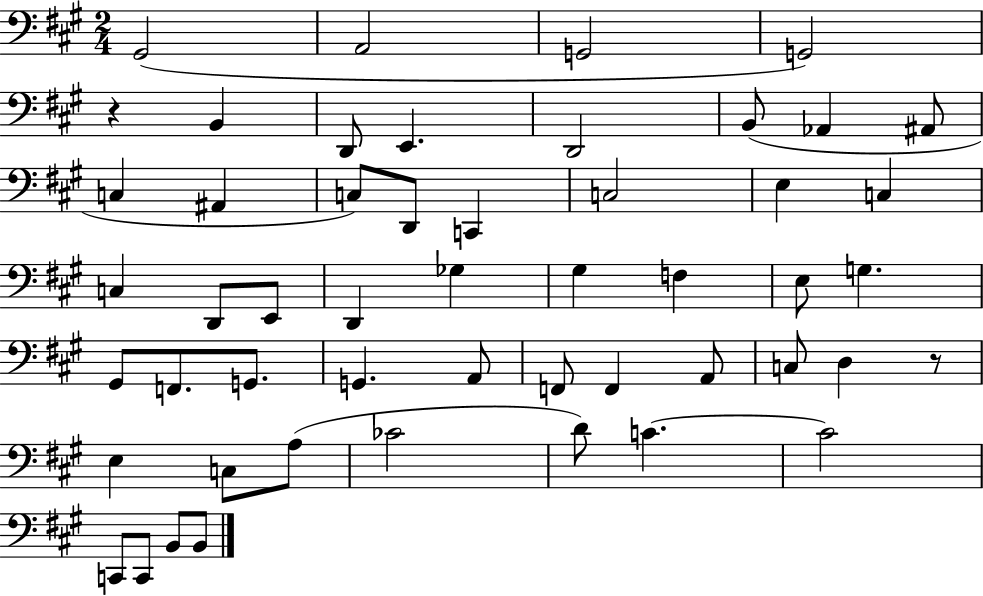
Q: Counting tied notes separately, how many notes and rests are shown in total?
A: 51